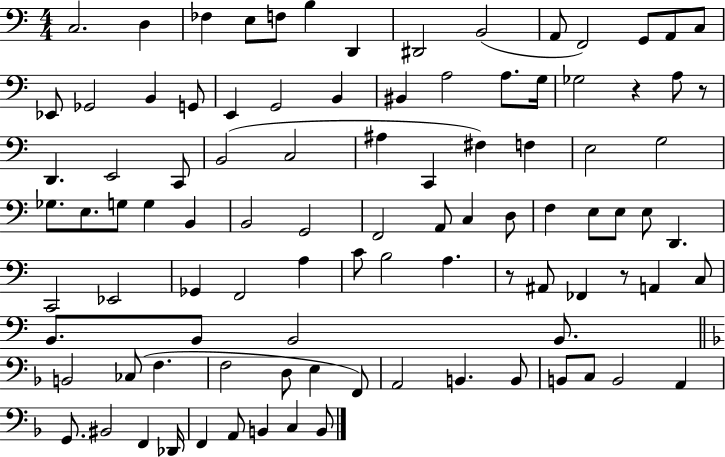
{
  \clef bass
  \numericTimeSignature
  \time 4/4
  \key c \major
  c2. d4 | fes4 e8 f8 b4 d,4 | dis,2 b,2( | a,8 f,2) g,8 a,8 c8 | \break ees,8 ges,2 b,4 g,8 | e,4 g,2 b,4 | bis,4 a2 a8. g16 | ges2 r4 a8 r8 | \break d,4. e,2 c,8 | b,2( c2 | ais4 c,4 fis4) f4 | e2 g2 | \break ges8. e8. g8 g4 b,4 | b,2 g,2 | f,2 a,8 c4 d8 | f4 e8 e8 e8 d,4. | \break c,2 ees,2 | ges,4 f,2 a4 | c'8 b2 a4. | r8 ais,8 fes,4 r8 a,4 c8 | \break b,8. b,8 b,2 b,8. | \bar "||" \break \key f \major b,2 ces8( f4. | f2 d8 e4 f,8) | a,2 b,4. b,8 | b,8 c8 b,2 a,4 | \break g,8. bis,2 f,4 des,16 | f,4 a,8 b,4 c4 b,8 | \bar "|."
}